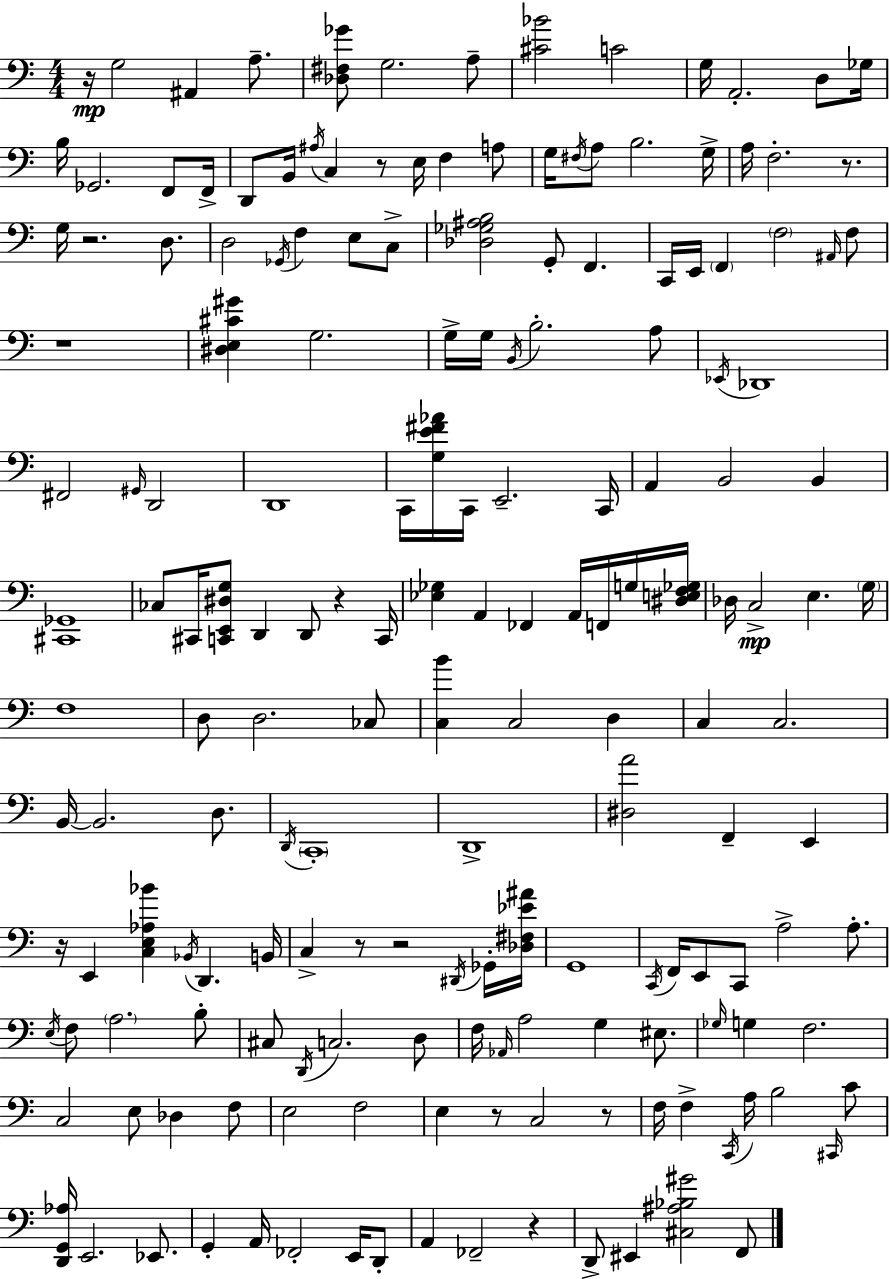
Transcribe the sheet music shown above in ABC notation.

X:1
T:
M:4/4
L:1/8
K:Am clef=bass
!mp!z/2 G,4 ^A,,2 !tenuto!=A,3/2 | [_D,^F,_G] =G,6 !tenuto!A, | [^C_B]4 =C4 | G,/2 .A,,6 D, _G,/2 |
B,/2 _G,,6 F,, !accent!F,,/2 | D,, B,,/2 {/^A,/2} C,2 z E,/2 F,2 =A, | G,/2 {/^F,/2} A, B,6 !accent!G,/2 | A,/2 .F,6 z3/2 |
G,/2 z6 D,3/2 | D,4 {/_G,,/2} F,2 E, !accent!C, | [_D,_G,^A,B,]4 .=G,, F,,3 | C,,/2 E,,/2 F,,2 F,4 {^A,,/2} F, |
z8 | [^D,E,^C^G]2 =G,6 | !accent!G,/2 G,/2 {/B,,/2} .B,6 A, | {/_E,,/2} _D,,8 |
^F,,4 {^G,,/2} D,,4 | D,,8 | C,,/2 [G,E^F_A]/2 C,,/2 !tenuto!E,,6 C,,/2 | A,,2 B,,4 B,,2 |
[^C,,_G,,]8 | _C, ^C,,/2 [=C,,E,,^D,G,] =D,,2 =D,, z2 =C,,/2 | [_E,_G,]2 A,,2 _F,,2 A,,/2 =F,,/2 =G,/2 [^D,=E,=F,_G,]/2 | _D,/2 !mp!!accent!C,4 E,3 G,/2 |
F,8 | D, D,6 _C, | [C,B]2 C,4 D,2 | C,2 C,6 |
B,,/2- B,,6 D,3/2 | {/D,,/2} .C,,8 | !accent!D,,8 | [^D,A]4 !tenuto!F,,2 E,,2 |
z/2 E,,2 [C,E,_A,_B]2 {/_B,,/2} D,,3 =B,,/2 | !accent!C,2 z z4 {/^D,,/2} ._G,,/2 [_D,^F,_E^A]/2 | G,,8 | {/C,,/2} F,,/2 E,, C,, !accent!A,4 .A,3/2 |
{/E,/2} F, A,6 .B, | ^C, {/D,,/2} =C,6 D, | F,/2 {_A,,/2} =A,4 G,2 ^E,3/2 | {_G,/2} =G,2 F,6 |
C,4 E, _D,2 F, | E,4 F,4 | E,2 z C,4 z | F,/2 !accent!F,2 {/C,,/2} A,/2 B,4 {^C,,/2} =C |
[D,,G,,_A,]/2 E,,6 _E,,3/2 | .G,,2 A,,/2 ._F,,4 E,,/2 .D,, | A,,2 !tenuto!_F,,4 z2 | !accent!D,, ^E,,2 [^C,^A,_B,^G]4 F,, |]